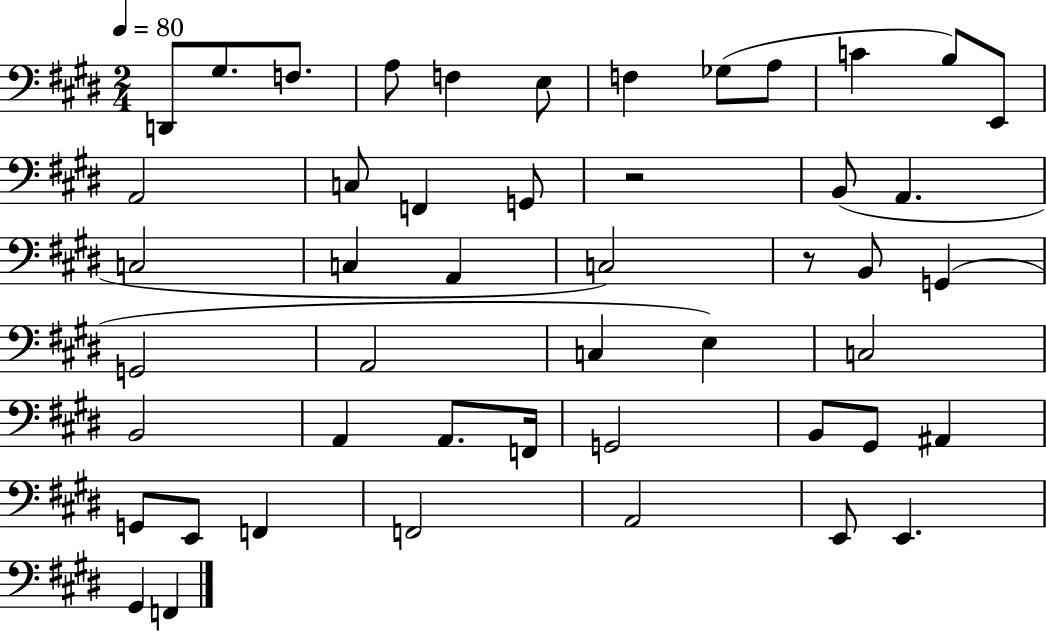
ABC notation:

X:1
T:
M:2/4
L:1/8
Q:1/4=80
K:E clef=bass
=D,, G,3/2 =F,3/2 | A, =F,2 E, | =F,2 (_G, A, | =C2 B,) E,, |
A,,4 | =C, =F,,2 =G,, | z4 | (B,, A,,3 |
=C,4 | =C,2 A,,2 | =C,4) | z B,, (=G,,2 |
=G,,4 | A,,4 | =C,2 E,2) | =C,4 |
B,,4 | A,,2 A,,3/2 =F,,/2 | =G,,4 | B,, G,, ^A,,2 |
=G,, E,, =F,,2 | =F,,4 | A,,4 | E,, E,,3 |
G,,2 =F,,2 |]